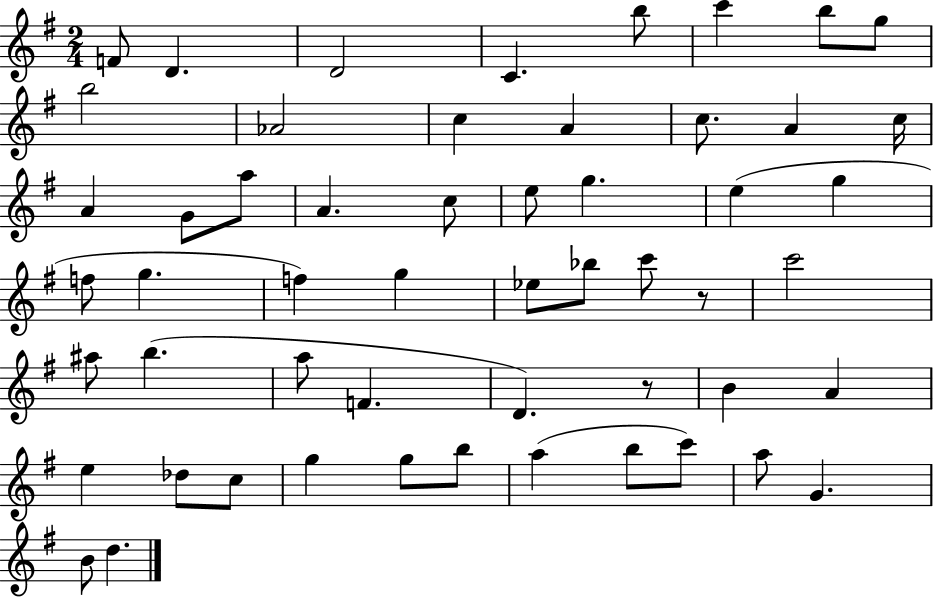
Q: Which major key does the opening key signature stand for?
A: G major